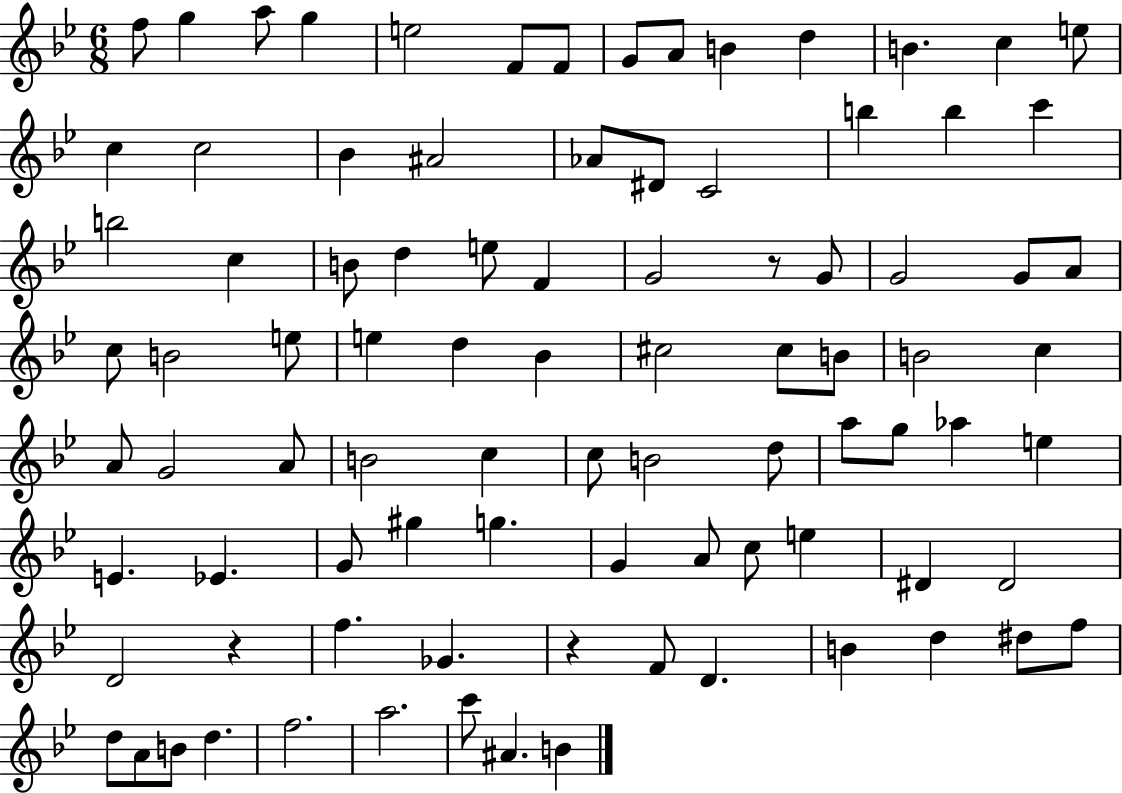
F5/e G5/q A5/e G5/q E5/h F4/e F4/e G4/e A4/e B4/q D5/q B4/q. C5/q E5/e C5/q C5/h Bb4/q A#4/h Ab4/e D#4/e C4/h B5/q B5/q C6/q B5/h C5/q B4/e D5/q E5/e F4/q G4/h R/e G4/e G4/h G4/e A4/e C5/e B4/h E5/e E5/q D5/q Bb4/q C#5/h C#5/e B4/e B4/h C5/q A4/e G4/h A4/e B4/h C5/q C5/e B4/h D5/e A5/e G5/e Ab5/q E5/q E4/q. Eb4/q. G4/e G#5/q G5/q. G4/q A4/e C5/e E5/q D#4/q D#4/h D4/h R/q F5/q. Gb4/q. R/q F4/e D4/q. B4/q D5/q D#5/e F5/e D5/e A4/e B4/e D5/q. F5/h. A5/h. C6/e A#4/q. B4/q